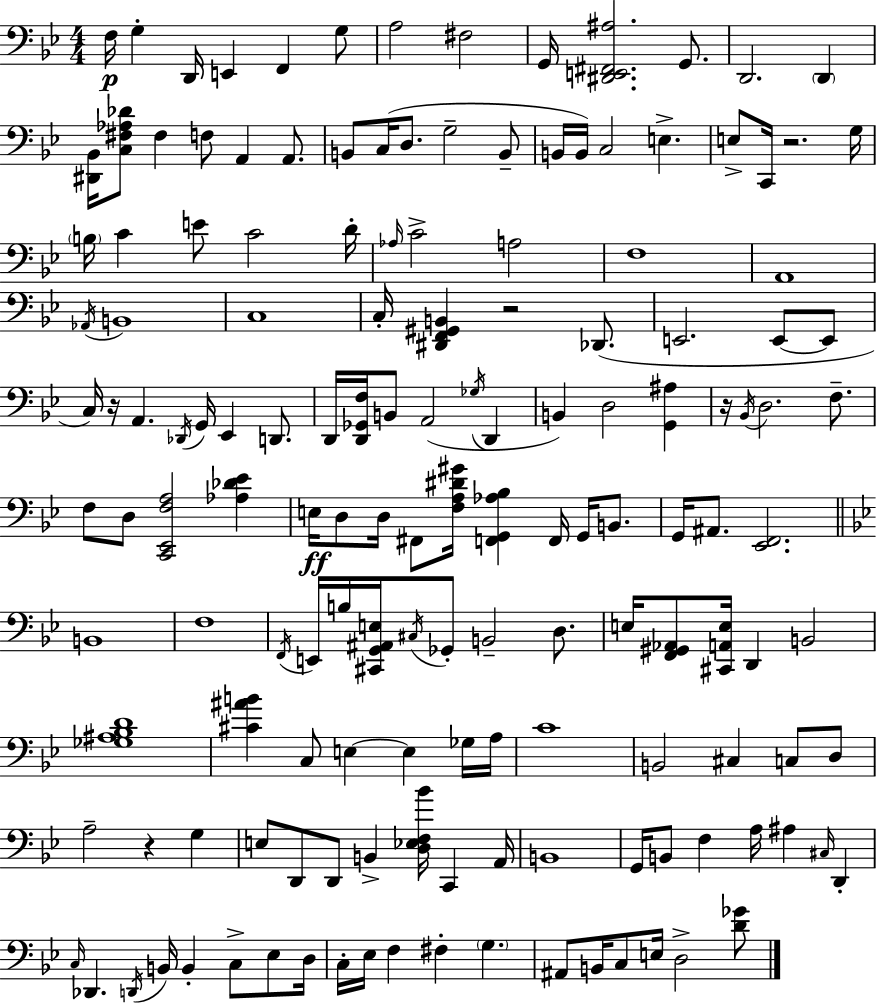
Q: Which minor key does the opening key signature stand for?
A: G minor